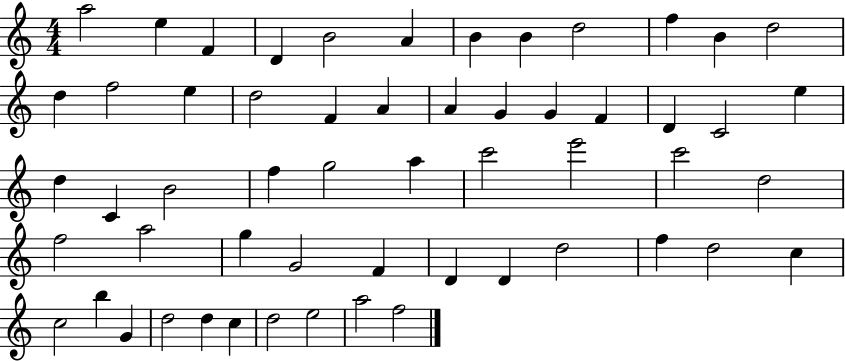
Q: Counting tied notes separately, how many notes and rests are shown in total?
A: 56